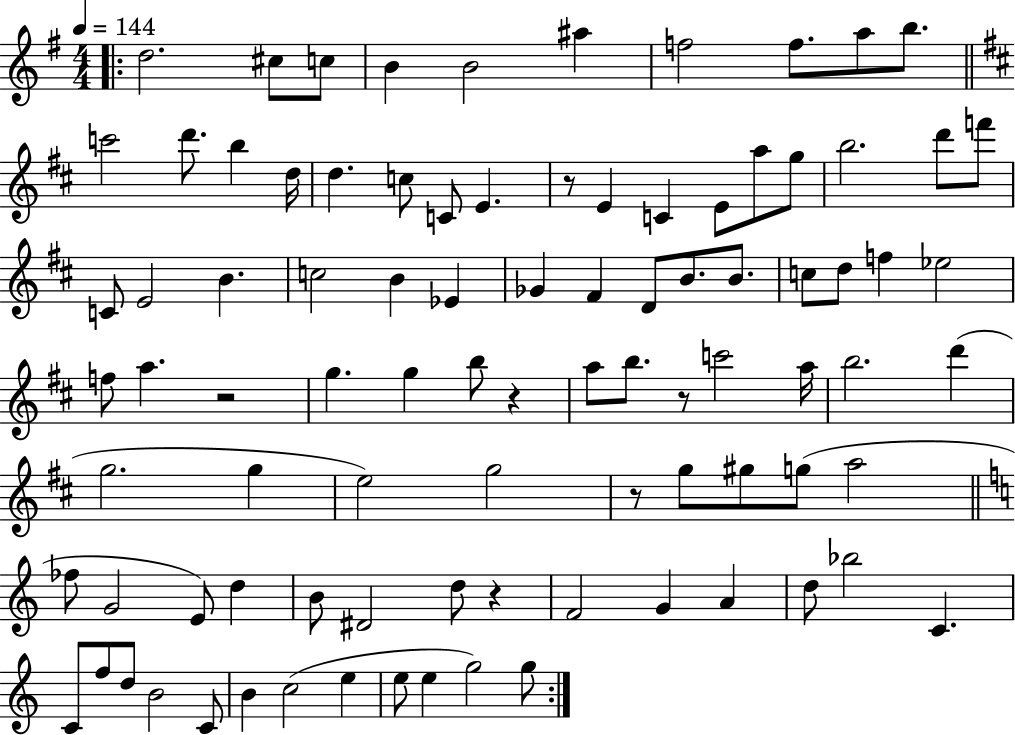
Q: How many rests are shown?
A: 6